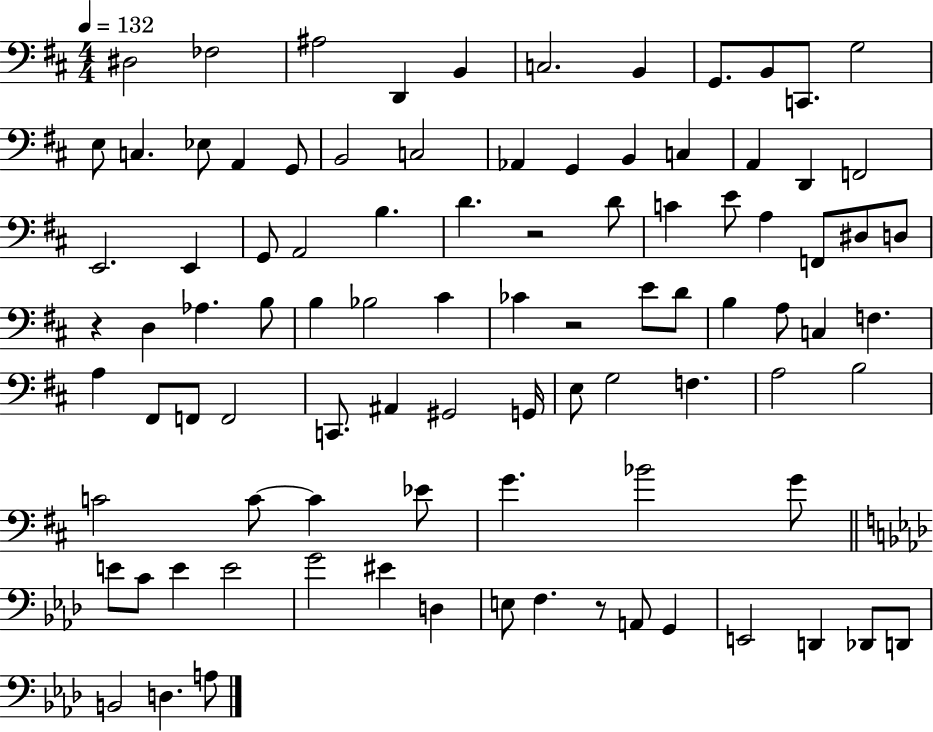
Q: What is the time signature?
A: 4/4